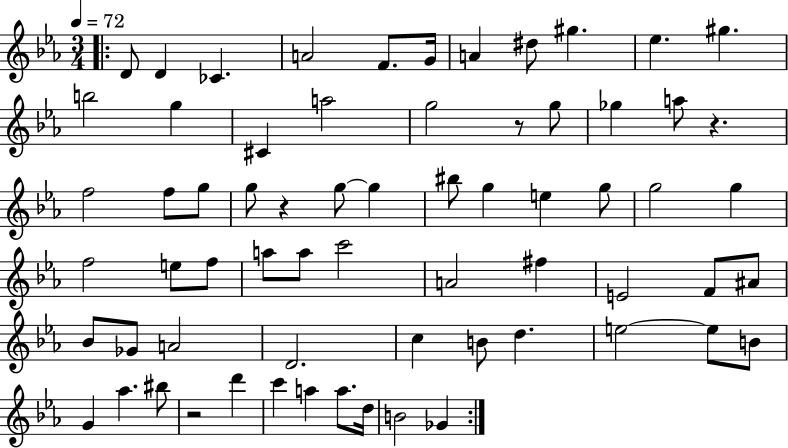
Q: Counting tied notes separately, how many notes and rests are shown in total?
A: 66